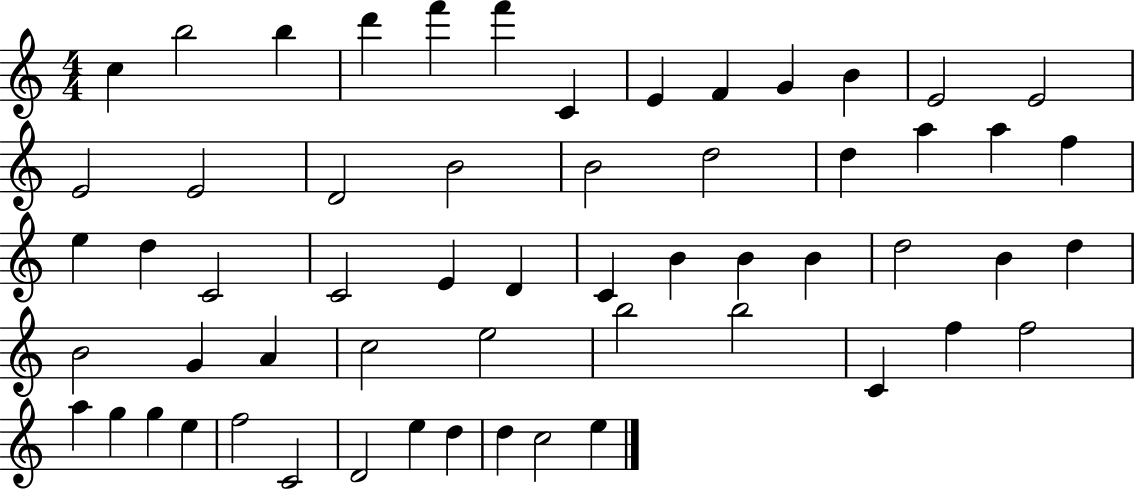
C5/q B5/h B5/q D6/q F6/q F6/q C4/q E4/q F4/q G4/q B4/q E4/h E4/h E4/h E4/h D4/h B4/h B4/h D5/h D5/q A5/q A5/q F5/q E5/q D5/q C4/h C4/h E4/q D4/q C4/q B4/q B4/q B4/q D5/h B4/q D5/q B4/h G4/q A4/q C5/h E5/h B5/h B5/h C4/q F5/q F5/h A5/q G5/q G5/q E5/q F5/h C4/h D4/h E5/q D5/q D5/q C5/h E5/q